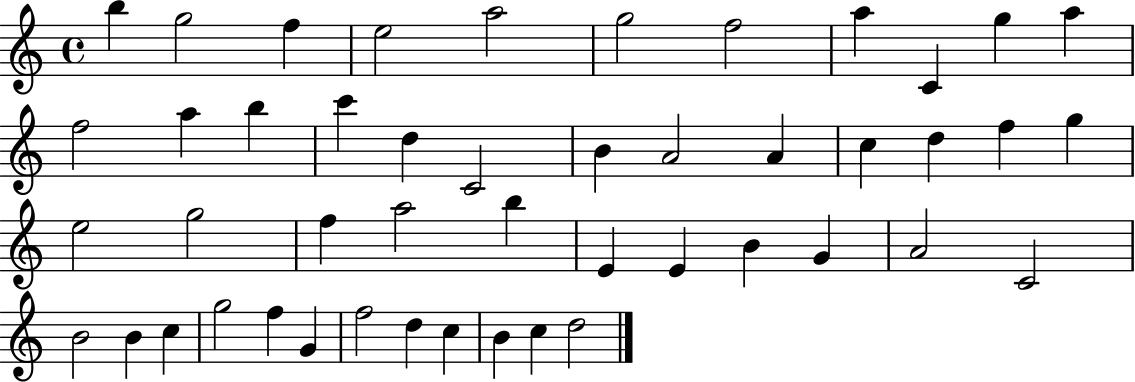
B5/q G5/h F5/q E5/h A5/h G5/h F5/h A5/q C4/q G5/q A5/q F5/h A5/q B5/q C6/q D5/q C4/h B4/q A4/h A4/q C5/q D5/q F5/q G5/q E5/h G5/h F5/q A5/h B5/q E4/q E4/q B4/q G4/q A4/h C4/h B4/h B4/q C5/q G5/h F5/q G4/q F5/h D5/q C5/q B4/q C5/q D5/h